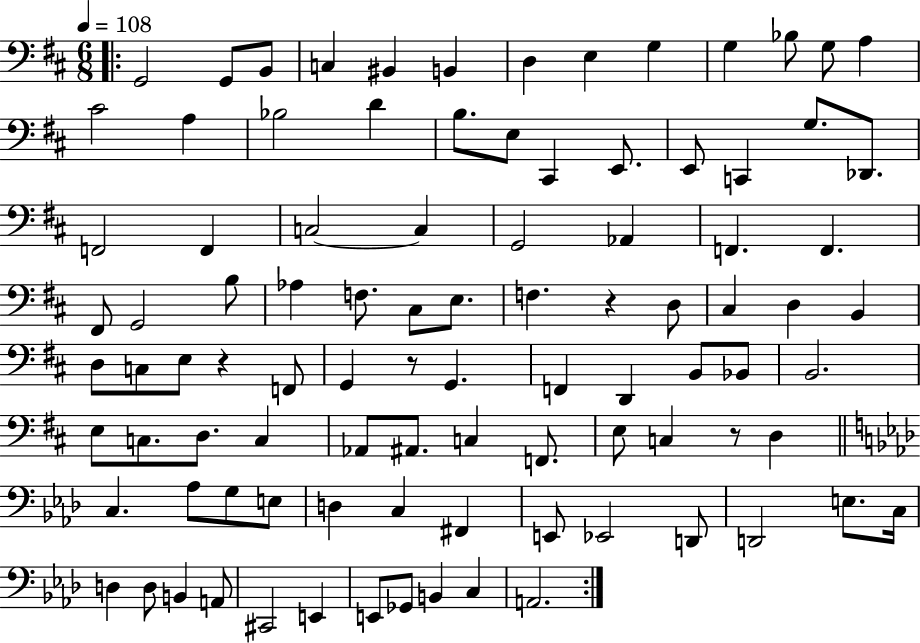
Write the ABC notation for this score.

X:1
T:
M:6/8
L:1/8
Q:1/4=108
K:D clef=bass
|: G,,4 G,, B,, | =C,2 ^B,,2 =B,,2 | D,2 E,2 G,2 | G,2 _B, G, A,2 |
C4 A,2 | _B,4 D2 | B,3/2 E, C,,2 E,,3/2 | E,, =C,,2 G,3/2 _D,,3/2 |
=F,,4 =F,,2 | =C,4- =C,2 | G,,4 _A,,2 | =F,,3 =F,,3 |
F,, G,,4 B, | _A,2 =F,3/2 C, E,3/2 | =F,3 z2 D, | C,2 D,2 B,,2 |
D, =C, E, z2 =F,, | G,,2 z G,,3 | =F,,2 D,,2 B,, _B,, | B,,6 |
E, =C,3/2 D,3/2 =C,2 | _A,, ^A,,3/2 =C,2 =F,,3/2 | E, =C,2 z D,2 ||
K:Ab clef=bass
C,3 A, G, =E, | =D,2 C,2 ^F,,2 | =E,, _E,,4 =D,, | =D,,4 =E,3/2 C,/2 |
=D,2 =D, =B,,2 =A,, | ^C,,4 =E,,2 | =E,, _G,, =B,,2 C,2 | =A,,6 :|